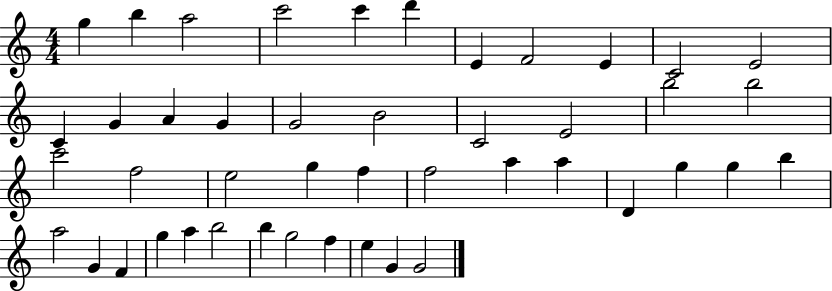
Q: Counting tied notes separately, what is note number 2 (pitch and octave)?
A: B5